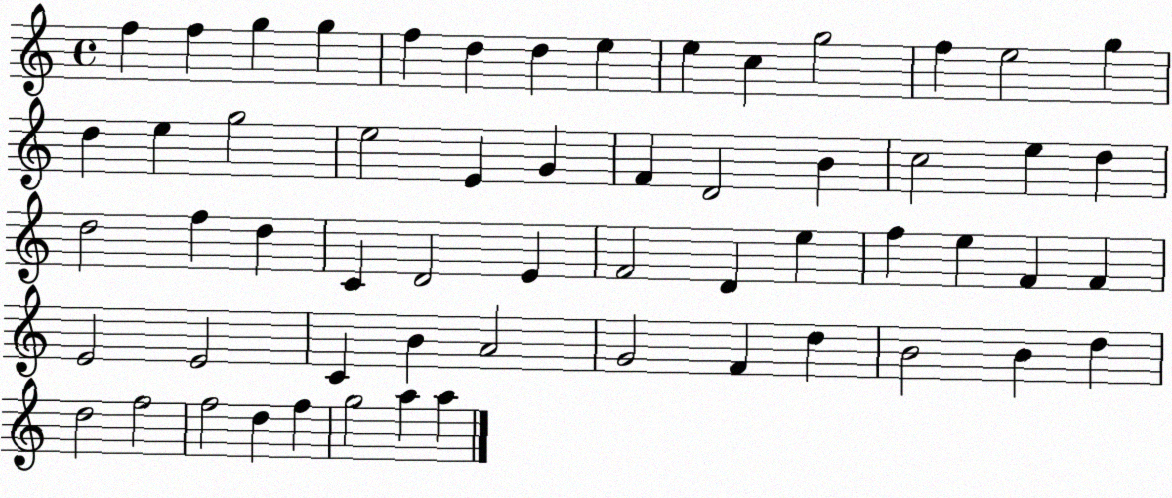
X:1
T:
M:C
L:1/8
K:C
f2 f2 g2 g2 | f2 d2 d2 e2 | e2 c2 g4 | f2 e4 g2 |
d2 e2 g4 | e4 E2 G2 | F2 D4 B2 | c4 e2 d2 |
d4 f2 d2 | C2 D4 E2 | F4 D2 e2 | f2 e2 F2 F2 |
E4 E4 | C2 B2 A4 | G4 F2 d2 | B4 B2 d2 |
d4 f4 | f4 d2 f2 | g4 a2 a2 |]